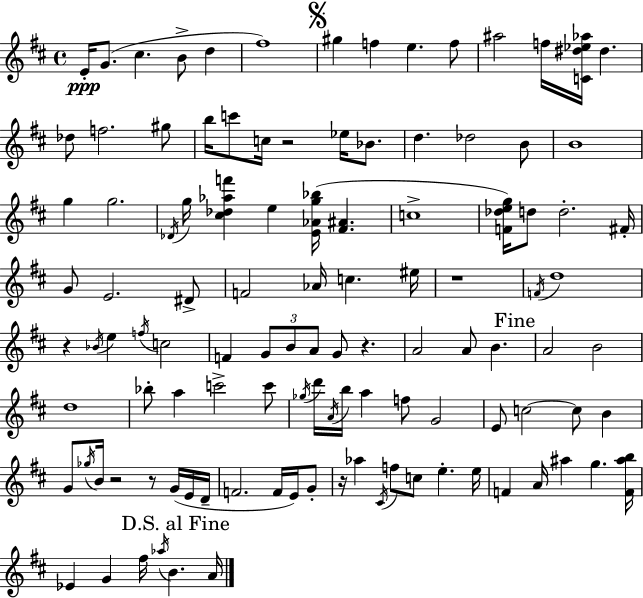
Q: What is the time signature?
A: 4/4